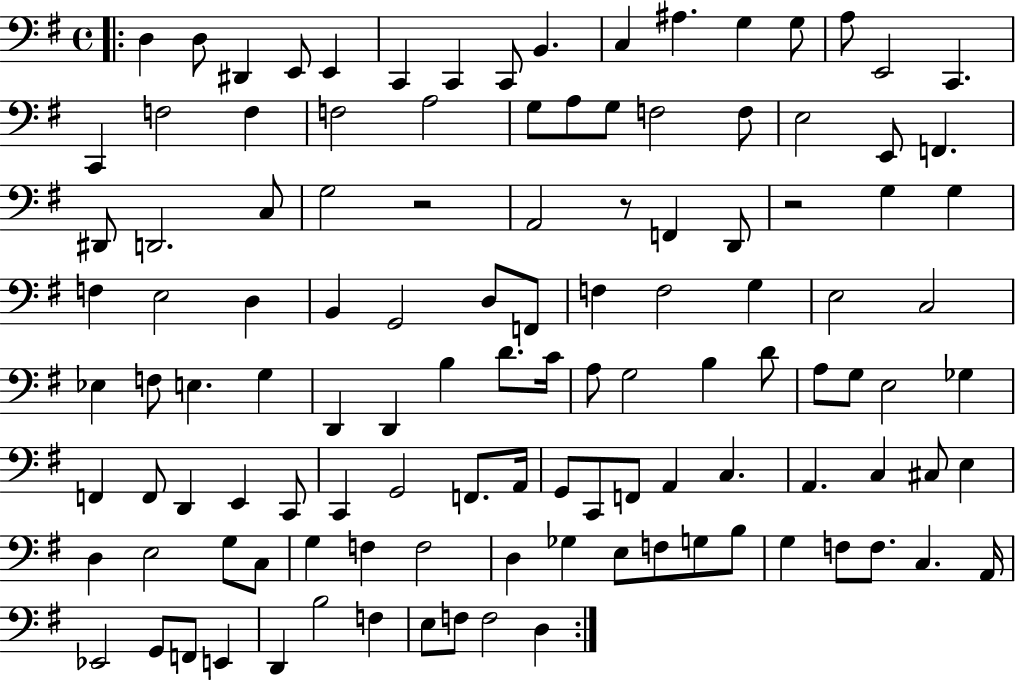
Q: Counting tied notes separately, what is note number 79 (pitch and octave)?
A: F2